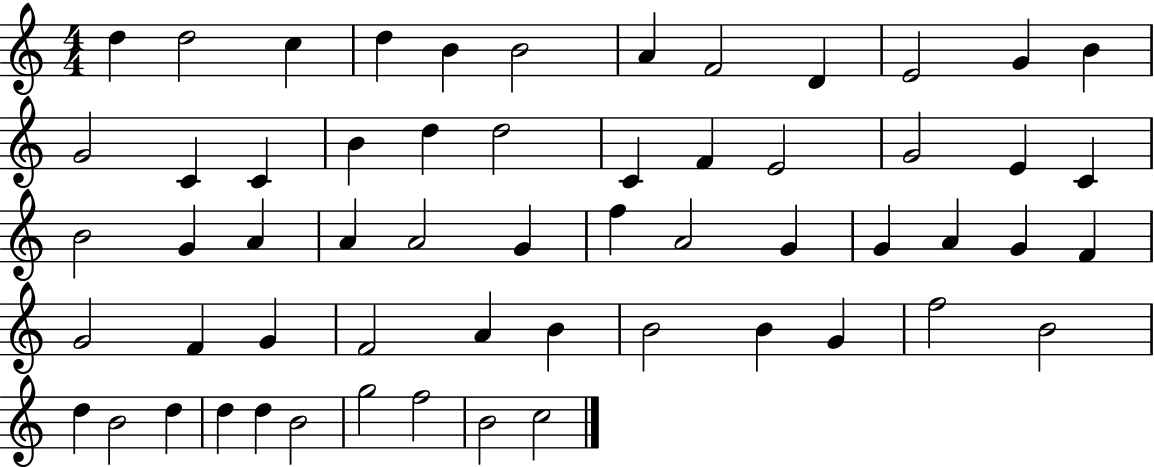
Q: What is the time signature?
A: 4/4